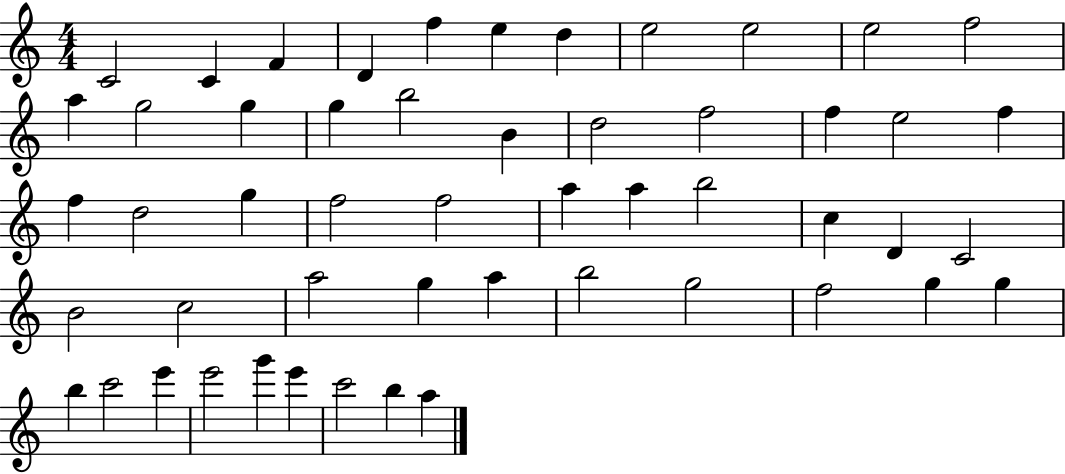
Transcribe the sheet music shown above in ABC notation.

X:1
T:
M:4/4
L:1/8
K:C
C4 C2 F2 | D2 f2 e2 d2 | e4 e4 | e4 f4 |
a2 g4 g2 | g2 b4 B2 | d4 f4 | f2 e4 f2 |
f2 d4 g2 | f4 f4 | a2 a2 b4 | c2 D2 C4 |
B4 c4 | a4 g2 a2 | b4 g4 | f4 g2 g2 |
b2 c'4 e'2 | e'4 g'2 e'2 | c'4 b2 a2 |]